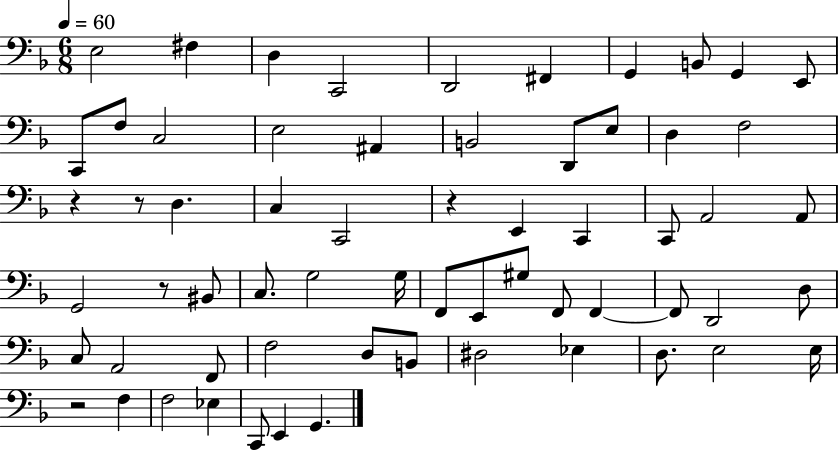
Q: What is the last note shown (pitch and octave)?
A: G2